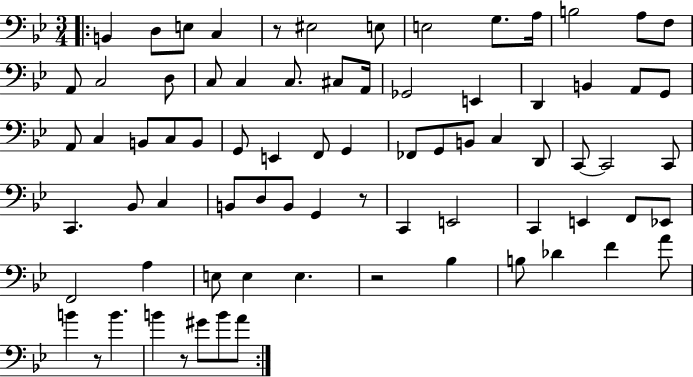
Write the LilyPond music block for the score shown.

{
  \clef bass
  \numericTimeSignature
  \time 3/4
  \key bes \major
  \repeat volta 2 { \bar ".|:" b,4 d8 e8 c4 | r8 eis2 e8 | e2 g8. a16 | b2 a8 f8 | \break a,8 c2 d8 | c8 c4 c8. cis8 a,16 | ges,2 e,4 | d,4 b,4 a,8 g,8 | \break a,8 c4 b,8 c8 b,8 | g,8 e,4 f,8 g,4 | fes,8 g,8 b,8 c4 d,8 | c,8~ c,2 c,8 | \break c,4. bes,8 c4 | b,8 d8 b,8 g,4 r8 | c,4 e,2 | c,4 e,4 f,8 ees,8 | \break f,2 a4 | e8 e4 e4. | r2 bes4 | b8 des'4 f'4 a'8 | \break b'4 r8 b'4. | b'4 r8 gis'8 b'8 a'8 | }
}